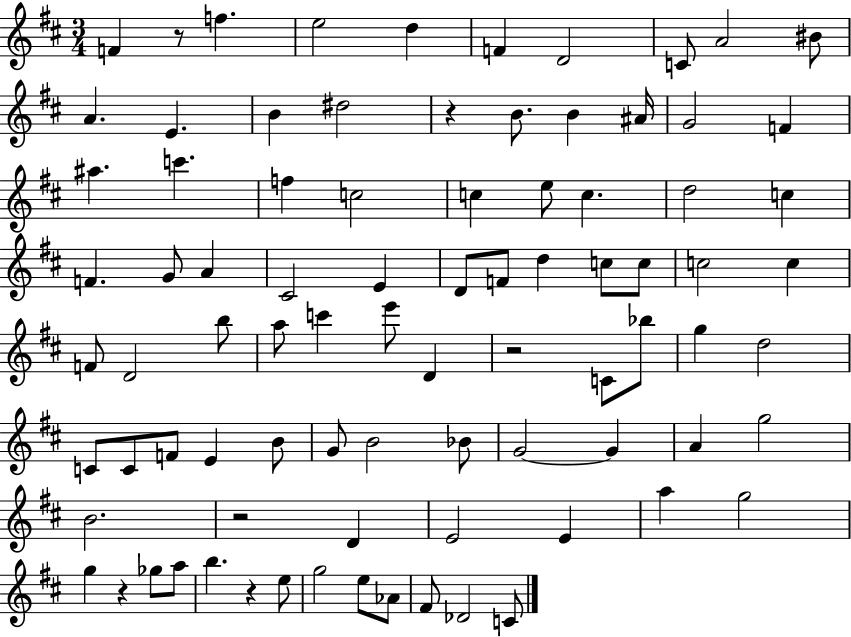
{
  \clef treble
  \numericTimeSignature
  \time 3/4
  \key d \major
  f'4 r8 f''4. | e''2 d''4 | f'4 d'2 | c'8 a'2 bis'8 | \break a'4. e'4. | b'4 dis''2 | r4 b'8. b'4 ais'16 | g'2 f'4 | \break ais''4. c'''4. | f''4 c''2 | c''4 e''8 c''4. | d''2 c''4 | \break f'4. g'8 a'4 | cis'2 e'4 | d'8 f'8 d''4 c''8 c''8 | c''2 c''4 | \break f'8 d'2 b''8 | a''8 c'''4 e'''8 d'4 | r2 c'8 bes''8 | g''4 d''2 | \break c'8 c'8 f'8 e'4 b'8 | g'8 b'2 bes'8 | g'2~ g'4 | a'4 g''2 | \break b'2. | r2 d'4 | e'2 e'4 | a''4 g''2 | \break g''4 r4 ges''8 a''8 | b''4. r4 e''8 | g''2 e''8 aes'8 | fis'8 des'2 c'8 | \break \bar "|."
}